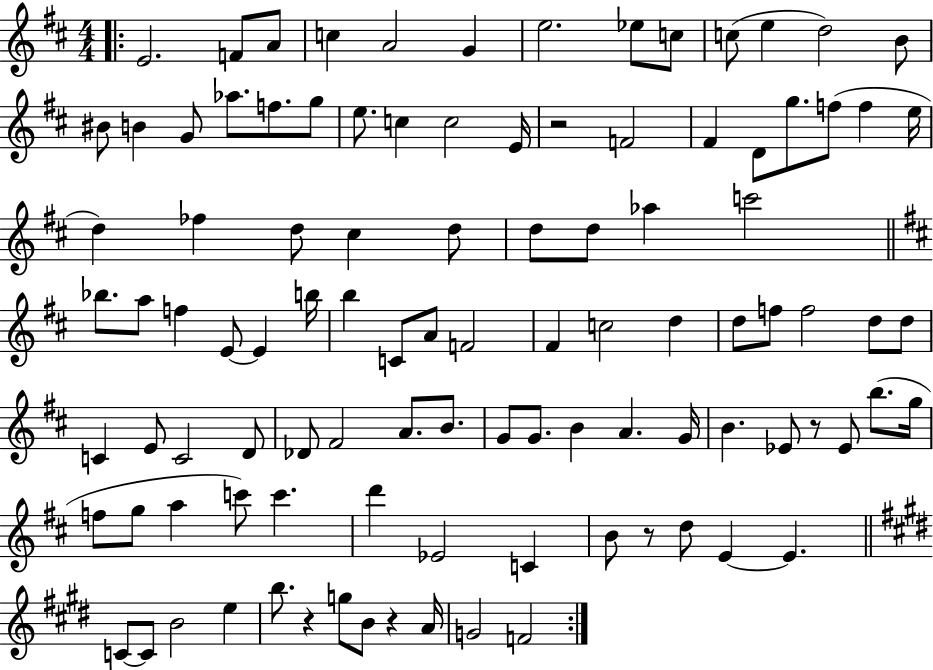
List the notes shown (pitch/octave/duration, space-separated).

E4/h. F4/e A4/e C5/q A4/h G4/q E5/h. Eb5/e C5/e C5/e E5/q D5/h B4/e B#4/e B4/q G4/e Ab5/e. F5/e. G5/e E5/e. C5/q C5/h E4/s R/h F4/h F#4/q D4/e G5/e. F5/e F5/q E5/s D5/q Fb5/q D5/e C#5/q D5/e D5/e D5/e Ab5/q C6/h Bb5/e. A5/e F5/q E4/e E4/q B5/s B5/q C4/e A4/e F4/h F#4/q C5/h D5/q D5/e F5/e F5/h D5/e D5/e C4/q E4/e C4/h D4/e Db4/e F#4/h A4/e. B4/e. G4/e G4/e. B4/q A4/q. G4/s B4/q. Eb4/e R/e Eb4/e B5/e. G5/s F5/e G5/e A5/q C6/e C6/q. D6/q Eb4/h C4/q B4/e R/e D5/e E4/q E4/q. C4/e C4/e B4/h E5/q B5/e. R/q G5/e B4/e R/q A4/s G4/h F4/h